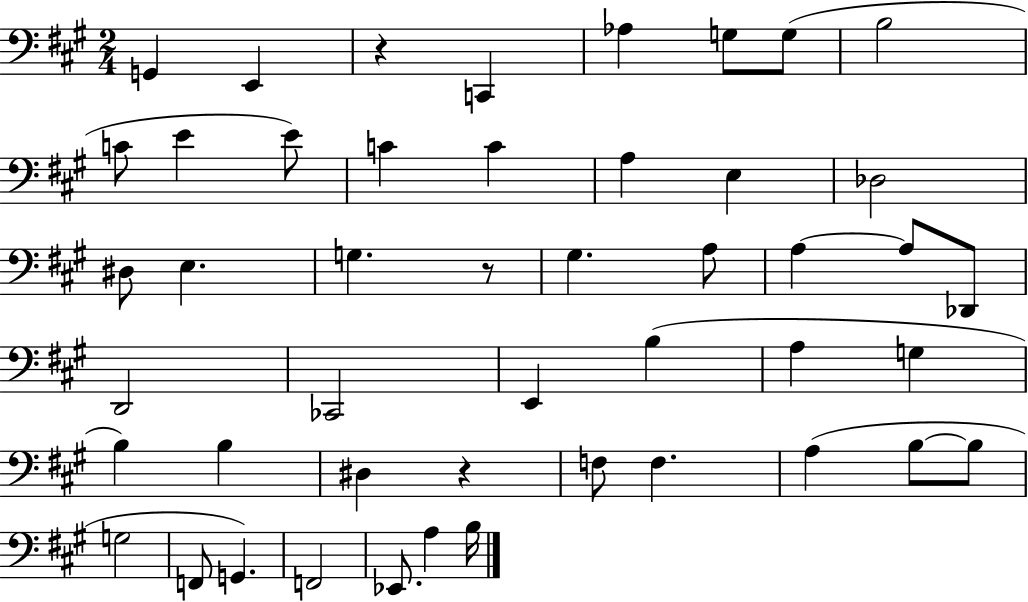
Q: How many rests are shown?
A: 3